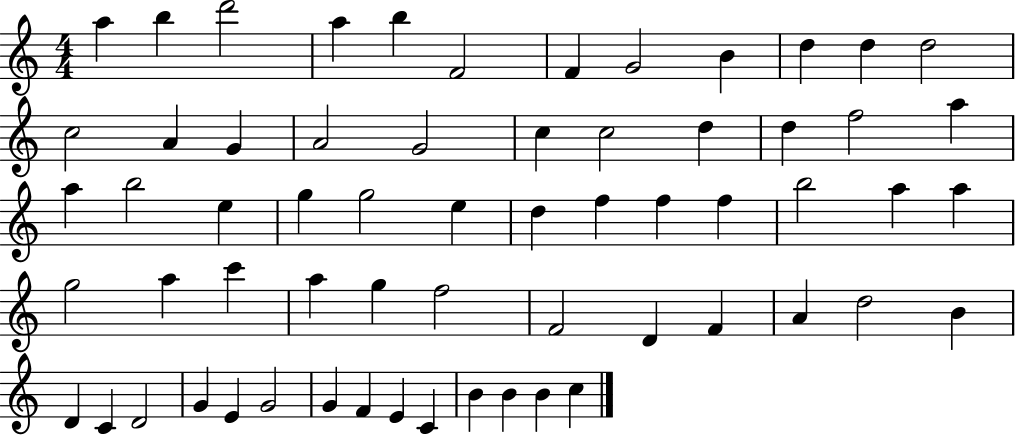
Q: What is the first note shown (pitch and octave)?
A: A5